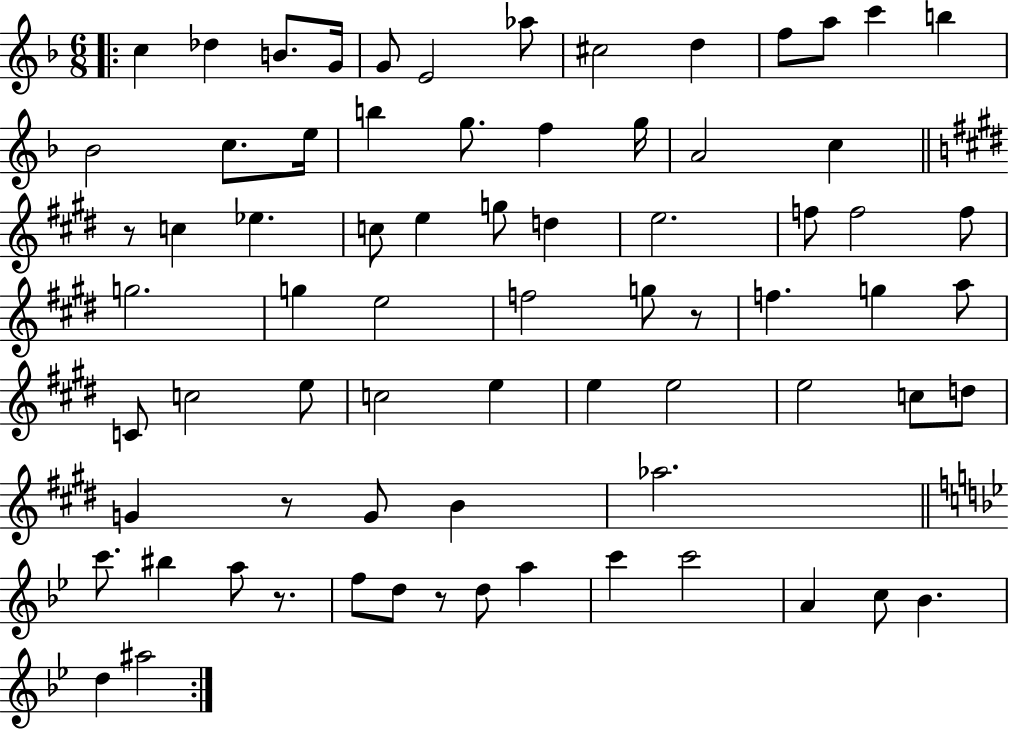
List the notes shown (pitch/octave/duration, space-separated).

C5/q Db5/q B4/e. G4/s G4/e E4/h Ab5/e C#5/h D5/q F5/e A5/e C6/q B5/q Bb4/h C5/e. E5/s B5/q G5/e. F5/q G5/s A4/h C5/q R/e C5/q Eb5/q. C5/e E5/q G5/e D5/q E5/h. F5/e F5/h F5/e G5/h. G5/q E5/h F5/h G5/e R/e F5/q. G5/q A5/e C4/e C5/h E5/e C5/h E5/q E5/q E5/h E5/h C5/e D5/e G4/q R/e G4/e B4/q Ab5/h. C6/e. B#5/q A5/e R/e. F5/e D5/e R/e D5/e A5/q C6/q C6/h A4/q C5/e Bb4/q. D5/q A#5/h